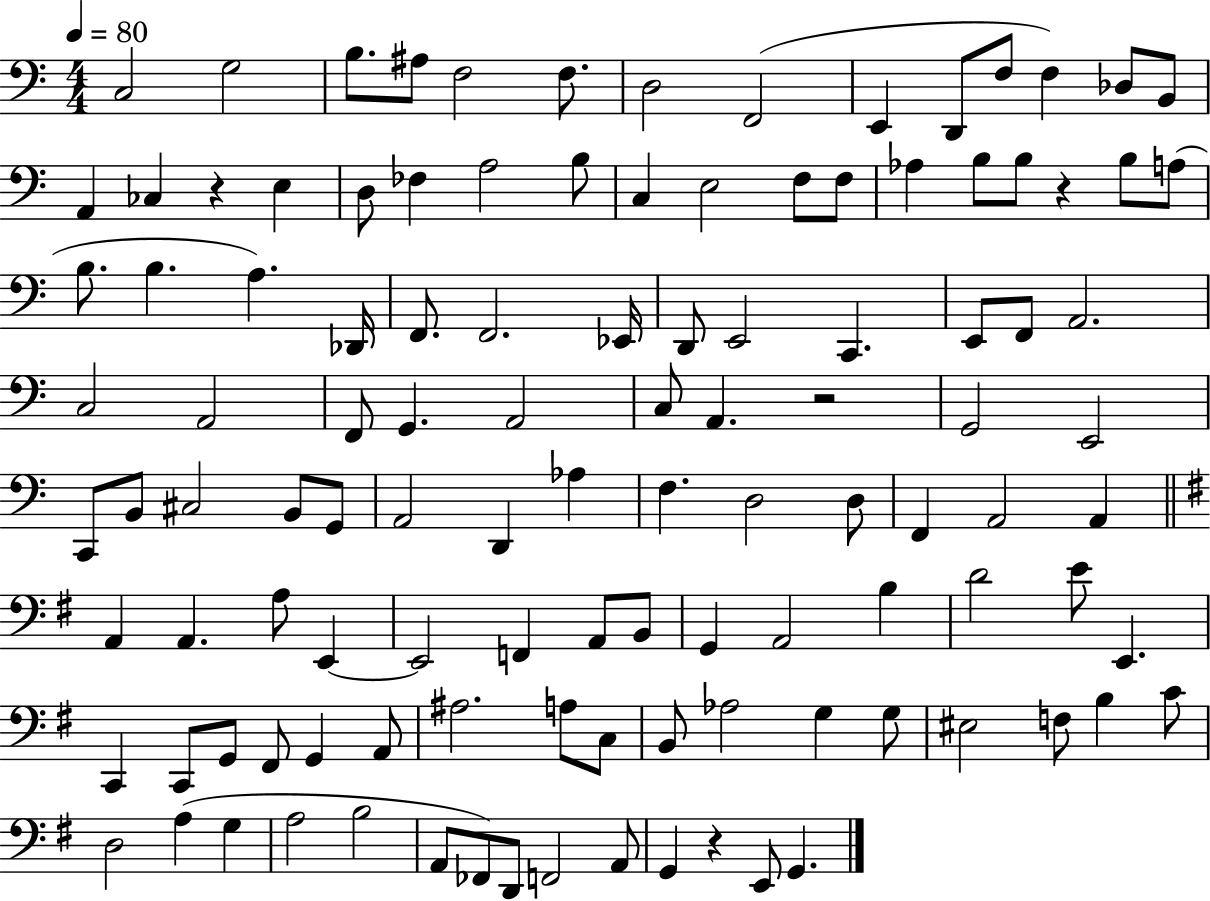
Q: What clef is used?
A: bass